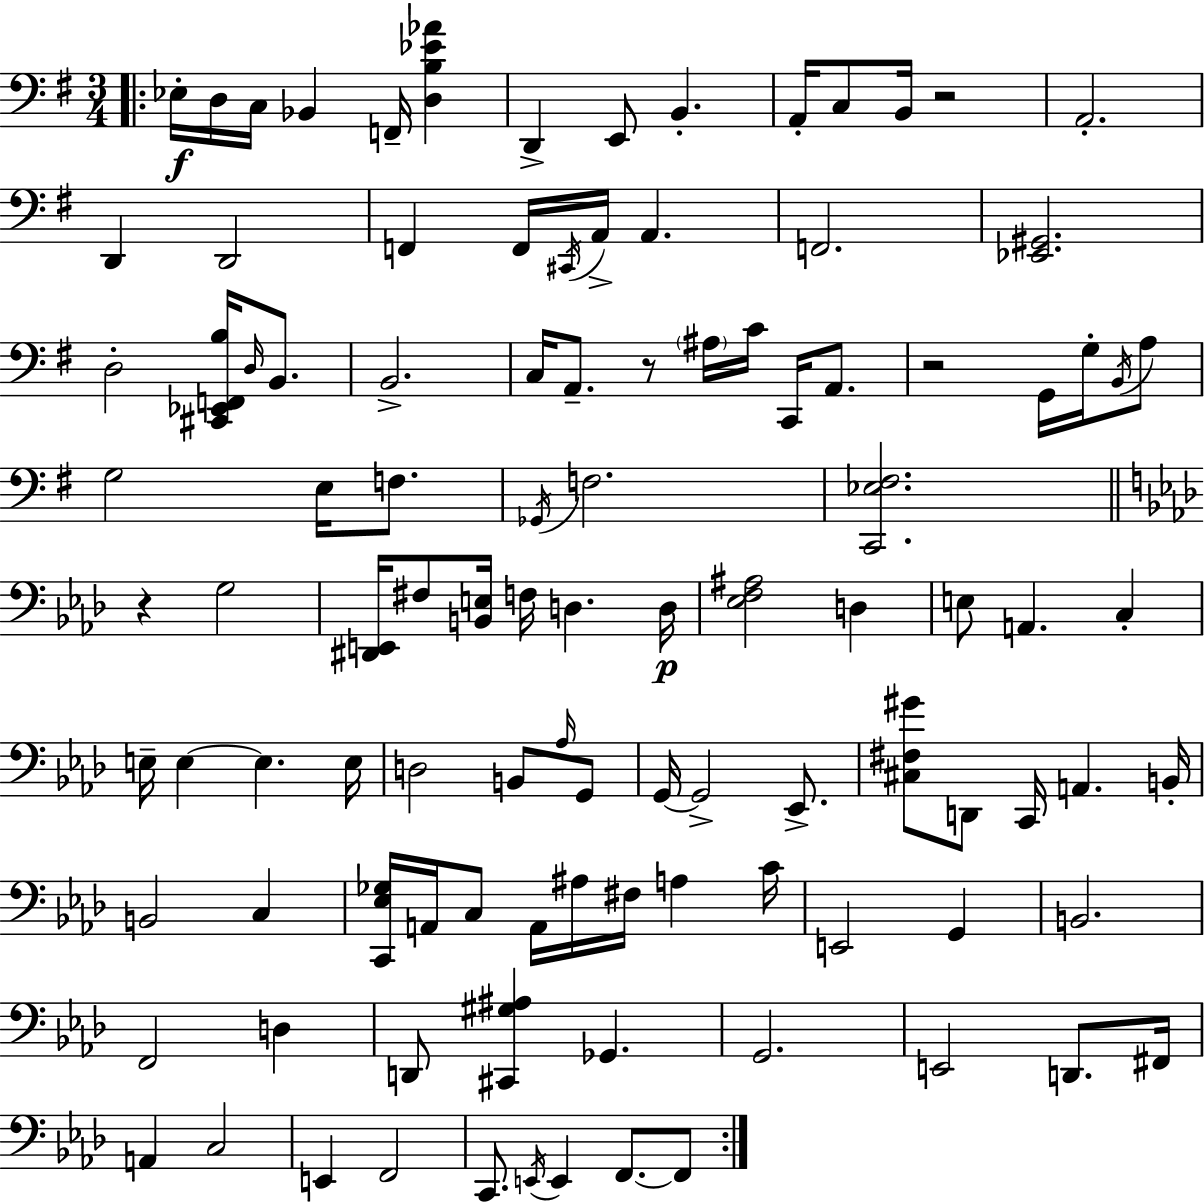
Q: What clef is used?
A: bass